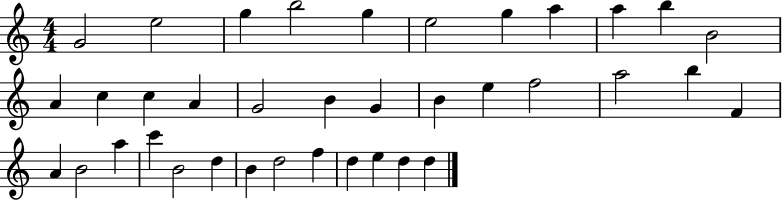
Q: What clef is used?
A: treble